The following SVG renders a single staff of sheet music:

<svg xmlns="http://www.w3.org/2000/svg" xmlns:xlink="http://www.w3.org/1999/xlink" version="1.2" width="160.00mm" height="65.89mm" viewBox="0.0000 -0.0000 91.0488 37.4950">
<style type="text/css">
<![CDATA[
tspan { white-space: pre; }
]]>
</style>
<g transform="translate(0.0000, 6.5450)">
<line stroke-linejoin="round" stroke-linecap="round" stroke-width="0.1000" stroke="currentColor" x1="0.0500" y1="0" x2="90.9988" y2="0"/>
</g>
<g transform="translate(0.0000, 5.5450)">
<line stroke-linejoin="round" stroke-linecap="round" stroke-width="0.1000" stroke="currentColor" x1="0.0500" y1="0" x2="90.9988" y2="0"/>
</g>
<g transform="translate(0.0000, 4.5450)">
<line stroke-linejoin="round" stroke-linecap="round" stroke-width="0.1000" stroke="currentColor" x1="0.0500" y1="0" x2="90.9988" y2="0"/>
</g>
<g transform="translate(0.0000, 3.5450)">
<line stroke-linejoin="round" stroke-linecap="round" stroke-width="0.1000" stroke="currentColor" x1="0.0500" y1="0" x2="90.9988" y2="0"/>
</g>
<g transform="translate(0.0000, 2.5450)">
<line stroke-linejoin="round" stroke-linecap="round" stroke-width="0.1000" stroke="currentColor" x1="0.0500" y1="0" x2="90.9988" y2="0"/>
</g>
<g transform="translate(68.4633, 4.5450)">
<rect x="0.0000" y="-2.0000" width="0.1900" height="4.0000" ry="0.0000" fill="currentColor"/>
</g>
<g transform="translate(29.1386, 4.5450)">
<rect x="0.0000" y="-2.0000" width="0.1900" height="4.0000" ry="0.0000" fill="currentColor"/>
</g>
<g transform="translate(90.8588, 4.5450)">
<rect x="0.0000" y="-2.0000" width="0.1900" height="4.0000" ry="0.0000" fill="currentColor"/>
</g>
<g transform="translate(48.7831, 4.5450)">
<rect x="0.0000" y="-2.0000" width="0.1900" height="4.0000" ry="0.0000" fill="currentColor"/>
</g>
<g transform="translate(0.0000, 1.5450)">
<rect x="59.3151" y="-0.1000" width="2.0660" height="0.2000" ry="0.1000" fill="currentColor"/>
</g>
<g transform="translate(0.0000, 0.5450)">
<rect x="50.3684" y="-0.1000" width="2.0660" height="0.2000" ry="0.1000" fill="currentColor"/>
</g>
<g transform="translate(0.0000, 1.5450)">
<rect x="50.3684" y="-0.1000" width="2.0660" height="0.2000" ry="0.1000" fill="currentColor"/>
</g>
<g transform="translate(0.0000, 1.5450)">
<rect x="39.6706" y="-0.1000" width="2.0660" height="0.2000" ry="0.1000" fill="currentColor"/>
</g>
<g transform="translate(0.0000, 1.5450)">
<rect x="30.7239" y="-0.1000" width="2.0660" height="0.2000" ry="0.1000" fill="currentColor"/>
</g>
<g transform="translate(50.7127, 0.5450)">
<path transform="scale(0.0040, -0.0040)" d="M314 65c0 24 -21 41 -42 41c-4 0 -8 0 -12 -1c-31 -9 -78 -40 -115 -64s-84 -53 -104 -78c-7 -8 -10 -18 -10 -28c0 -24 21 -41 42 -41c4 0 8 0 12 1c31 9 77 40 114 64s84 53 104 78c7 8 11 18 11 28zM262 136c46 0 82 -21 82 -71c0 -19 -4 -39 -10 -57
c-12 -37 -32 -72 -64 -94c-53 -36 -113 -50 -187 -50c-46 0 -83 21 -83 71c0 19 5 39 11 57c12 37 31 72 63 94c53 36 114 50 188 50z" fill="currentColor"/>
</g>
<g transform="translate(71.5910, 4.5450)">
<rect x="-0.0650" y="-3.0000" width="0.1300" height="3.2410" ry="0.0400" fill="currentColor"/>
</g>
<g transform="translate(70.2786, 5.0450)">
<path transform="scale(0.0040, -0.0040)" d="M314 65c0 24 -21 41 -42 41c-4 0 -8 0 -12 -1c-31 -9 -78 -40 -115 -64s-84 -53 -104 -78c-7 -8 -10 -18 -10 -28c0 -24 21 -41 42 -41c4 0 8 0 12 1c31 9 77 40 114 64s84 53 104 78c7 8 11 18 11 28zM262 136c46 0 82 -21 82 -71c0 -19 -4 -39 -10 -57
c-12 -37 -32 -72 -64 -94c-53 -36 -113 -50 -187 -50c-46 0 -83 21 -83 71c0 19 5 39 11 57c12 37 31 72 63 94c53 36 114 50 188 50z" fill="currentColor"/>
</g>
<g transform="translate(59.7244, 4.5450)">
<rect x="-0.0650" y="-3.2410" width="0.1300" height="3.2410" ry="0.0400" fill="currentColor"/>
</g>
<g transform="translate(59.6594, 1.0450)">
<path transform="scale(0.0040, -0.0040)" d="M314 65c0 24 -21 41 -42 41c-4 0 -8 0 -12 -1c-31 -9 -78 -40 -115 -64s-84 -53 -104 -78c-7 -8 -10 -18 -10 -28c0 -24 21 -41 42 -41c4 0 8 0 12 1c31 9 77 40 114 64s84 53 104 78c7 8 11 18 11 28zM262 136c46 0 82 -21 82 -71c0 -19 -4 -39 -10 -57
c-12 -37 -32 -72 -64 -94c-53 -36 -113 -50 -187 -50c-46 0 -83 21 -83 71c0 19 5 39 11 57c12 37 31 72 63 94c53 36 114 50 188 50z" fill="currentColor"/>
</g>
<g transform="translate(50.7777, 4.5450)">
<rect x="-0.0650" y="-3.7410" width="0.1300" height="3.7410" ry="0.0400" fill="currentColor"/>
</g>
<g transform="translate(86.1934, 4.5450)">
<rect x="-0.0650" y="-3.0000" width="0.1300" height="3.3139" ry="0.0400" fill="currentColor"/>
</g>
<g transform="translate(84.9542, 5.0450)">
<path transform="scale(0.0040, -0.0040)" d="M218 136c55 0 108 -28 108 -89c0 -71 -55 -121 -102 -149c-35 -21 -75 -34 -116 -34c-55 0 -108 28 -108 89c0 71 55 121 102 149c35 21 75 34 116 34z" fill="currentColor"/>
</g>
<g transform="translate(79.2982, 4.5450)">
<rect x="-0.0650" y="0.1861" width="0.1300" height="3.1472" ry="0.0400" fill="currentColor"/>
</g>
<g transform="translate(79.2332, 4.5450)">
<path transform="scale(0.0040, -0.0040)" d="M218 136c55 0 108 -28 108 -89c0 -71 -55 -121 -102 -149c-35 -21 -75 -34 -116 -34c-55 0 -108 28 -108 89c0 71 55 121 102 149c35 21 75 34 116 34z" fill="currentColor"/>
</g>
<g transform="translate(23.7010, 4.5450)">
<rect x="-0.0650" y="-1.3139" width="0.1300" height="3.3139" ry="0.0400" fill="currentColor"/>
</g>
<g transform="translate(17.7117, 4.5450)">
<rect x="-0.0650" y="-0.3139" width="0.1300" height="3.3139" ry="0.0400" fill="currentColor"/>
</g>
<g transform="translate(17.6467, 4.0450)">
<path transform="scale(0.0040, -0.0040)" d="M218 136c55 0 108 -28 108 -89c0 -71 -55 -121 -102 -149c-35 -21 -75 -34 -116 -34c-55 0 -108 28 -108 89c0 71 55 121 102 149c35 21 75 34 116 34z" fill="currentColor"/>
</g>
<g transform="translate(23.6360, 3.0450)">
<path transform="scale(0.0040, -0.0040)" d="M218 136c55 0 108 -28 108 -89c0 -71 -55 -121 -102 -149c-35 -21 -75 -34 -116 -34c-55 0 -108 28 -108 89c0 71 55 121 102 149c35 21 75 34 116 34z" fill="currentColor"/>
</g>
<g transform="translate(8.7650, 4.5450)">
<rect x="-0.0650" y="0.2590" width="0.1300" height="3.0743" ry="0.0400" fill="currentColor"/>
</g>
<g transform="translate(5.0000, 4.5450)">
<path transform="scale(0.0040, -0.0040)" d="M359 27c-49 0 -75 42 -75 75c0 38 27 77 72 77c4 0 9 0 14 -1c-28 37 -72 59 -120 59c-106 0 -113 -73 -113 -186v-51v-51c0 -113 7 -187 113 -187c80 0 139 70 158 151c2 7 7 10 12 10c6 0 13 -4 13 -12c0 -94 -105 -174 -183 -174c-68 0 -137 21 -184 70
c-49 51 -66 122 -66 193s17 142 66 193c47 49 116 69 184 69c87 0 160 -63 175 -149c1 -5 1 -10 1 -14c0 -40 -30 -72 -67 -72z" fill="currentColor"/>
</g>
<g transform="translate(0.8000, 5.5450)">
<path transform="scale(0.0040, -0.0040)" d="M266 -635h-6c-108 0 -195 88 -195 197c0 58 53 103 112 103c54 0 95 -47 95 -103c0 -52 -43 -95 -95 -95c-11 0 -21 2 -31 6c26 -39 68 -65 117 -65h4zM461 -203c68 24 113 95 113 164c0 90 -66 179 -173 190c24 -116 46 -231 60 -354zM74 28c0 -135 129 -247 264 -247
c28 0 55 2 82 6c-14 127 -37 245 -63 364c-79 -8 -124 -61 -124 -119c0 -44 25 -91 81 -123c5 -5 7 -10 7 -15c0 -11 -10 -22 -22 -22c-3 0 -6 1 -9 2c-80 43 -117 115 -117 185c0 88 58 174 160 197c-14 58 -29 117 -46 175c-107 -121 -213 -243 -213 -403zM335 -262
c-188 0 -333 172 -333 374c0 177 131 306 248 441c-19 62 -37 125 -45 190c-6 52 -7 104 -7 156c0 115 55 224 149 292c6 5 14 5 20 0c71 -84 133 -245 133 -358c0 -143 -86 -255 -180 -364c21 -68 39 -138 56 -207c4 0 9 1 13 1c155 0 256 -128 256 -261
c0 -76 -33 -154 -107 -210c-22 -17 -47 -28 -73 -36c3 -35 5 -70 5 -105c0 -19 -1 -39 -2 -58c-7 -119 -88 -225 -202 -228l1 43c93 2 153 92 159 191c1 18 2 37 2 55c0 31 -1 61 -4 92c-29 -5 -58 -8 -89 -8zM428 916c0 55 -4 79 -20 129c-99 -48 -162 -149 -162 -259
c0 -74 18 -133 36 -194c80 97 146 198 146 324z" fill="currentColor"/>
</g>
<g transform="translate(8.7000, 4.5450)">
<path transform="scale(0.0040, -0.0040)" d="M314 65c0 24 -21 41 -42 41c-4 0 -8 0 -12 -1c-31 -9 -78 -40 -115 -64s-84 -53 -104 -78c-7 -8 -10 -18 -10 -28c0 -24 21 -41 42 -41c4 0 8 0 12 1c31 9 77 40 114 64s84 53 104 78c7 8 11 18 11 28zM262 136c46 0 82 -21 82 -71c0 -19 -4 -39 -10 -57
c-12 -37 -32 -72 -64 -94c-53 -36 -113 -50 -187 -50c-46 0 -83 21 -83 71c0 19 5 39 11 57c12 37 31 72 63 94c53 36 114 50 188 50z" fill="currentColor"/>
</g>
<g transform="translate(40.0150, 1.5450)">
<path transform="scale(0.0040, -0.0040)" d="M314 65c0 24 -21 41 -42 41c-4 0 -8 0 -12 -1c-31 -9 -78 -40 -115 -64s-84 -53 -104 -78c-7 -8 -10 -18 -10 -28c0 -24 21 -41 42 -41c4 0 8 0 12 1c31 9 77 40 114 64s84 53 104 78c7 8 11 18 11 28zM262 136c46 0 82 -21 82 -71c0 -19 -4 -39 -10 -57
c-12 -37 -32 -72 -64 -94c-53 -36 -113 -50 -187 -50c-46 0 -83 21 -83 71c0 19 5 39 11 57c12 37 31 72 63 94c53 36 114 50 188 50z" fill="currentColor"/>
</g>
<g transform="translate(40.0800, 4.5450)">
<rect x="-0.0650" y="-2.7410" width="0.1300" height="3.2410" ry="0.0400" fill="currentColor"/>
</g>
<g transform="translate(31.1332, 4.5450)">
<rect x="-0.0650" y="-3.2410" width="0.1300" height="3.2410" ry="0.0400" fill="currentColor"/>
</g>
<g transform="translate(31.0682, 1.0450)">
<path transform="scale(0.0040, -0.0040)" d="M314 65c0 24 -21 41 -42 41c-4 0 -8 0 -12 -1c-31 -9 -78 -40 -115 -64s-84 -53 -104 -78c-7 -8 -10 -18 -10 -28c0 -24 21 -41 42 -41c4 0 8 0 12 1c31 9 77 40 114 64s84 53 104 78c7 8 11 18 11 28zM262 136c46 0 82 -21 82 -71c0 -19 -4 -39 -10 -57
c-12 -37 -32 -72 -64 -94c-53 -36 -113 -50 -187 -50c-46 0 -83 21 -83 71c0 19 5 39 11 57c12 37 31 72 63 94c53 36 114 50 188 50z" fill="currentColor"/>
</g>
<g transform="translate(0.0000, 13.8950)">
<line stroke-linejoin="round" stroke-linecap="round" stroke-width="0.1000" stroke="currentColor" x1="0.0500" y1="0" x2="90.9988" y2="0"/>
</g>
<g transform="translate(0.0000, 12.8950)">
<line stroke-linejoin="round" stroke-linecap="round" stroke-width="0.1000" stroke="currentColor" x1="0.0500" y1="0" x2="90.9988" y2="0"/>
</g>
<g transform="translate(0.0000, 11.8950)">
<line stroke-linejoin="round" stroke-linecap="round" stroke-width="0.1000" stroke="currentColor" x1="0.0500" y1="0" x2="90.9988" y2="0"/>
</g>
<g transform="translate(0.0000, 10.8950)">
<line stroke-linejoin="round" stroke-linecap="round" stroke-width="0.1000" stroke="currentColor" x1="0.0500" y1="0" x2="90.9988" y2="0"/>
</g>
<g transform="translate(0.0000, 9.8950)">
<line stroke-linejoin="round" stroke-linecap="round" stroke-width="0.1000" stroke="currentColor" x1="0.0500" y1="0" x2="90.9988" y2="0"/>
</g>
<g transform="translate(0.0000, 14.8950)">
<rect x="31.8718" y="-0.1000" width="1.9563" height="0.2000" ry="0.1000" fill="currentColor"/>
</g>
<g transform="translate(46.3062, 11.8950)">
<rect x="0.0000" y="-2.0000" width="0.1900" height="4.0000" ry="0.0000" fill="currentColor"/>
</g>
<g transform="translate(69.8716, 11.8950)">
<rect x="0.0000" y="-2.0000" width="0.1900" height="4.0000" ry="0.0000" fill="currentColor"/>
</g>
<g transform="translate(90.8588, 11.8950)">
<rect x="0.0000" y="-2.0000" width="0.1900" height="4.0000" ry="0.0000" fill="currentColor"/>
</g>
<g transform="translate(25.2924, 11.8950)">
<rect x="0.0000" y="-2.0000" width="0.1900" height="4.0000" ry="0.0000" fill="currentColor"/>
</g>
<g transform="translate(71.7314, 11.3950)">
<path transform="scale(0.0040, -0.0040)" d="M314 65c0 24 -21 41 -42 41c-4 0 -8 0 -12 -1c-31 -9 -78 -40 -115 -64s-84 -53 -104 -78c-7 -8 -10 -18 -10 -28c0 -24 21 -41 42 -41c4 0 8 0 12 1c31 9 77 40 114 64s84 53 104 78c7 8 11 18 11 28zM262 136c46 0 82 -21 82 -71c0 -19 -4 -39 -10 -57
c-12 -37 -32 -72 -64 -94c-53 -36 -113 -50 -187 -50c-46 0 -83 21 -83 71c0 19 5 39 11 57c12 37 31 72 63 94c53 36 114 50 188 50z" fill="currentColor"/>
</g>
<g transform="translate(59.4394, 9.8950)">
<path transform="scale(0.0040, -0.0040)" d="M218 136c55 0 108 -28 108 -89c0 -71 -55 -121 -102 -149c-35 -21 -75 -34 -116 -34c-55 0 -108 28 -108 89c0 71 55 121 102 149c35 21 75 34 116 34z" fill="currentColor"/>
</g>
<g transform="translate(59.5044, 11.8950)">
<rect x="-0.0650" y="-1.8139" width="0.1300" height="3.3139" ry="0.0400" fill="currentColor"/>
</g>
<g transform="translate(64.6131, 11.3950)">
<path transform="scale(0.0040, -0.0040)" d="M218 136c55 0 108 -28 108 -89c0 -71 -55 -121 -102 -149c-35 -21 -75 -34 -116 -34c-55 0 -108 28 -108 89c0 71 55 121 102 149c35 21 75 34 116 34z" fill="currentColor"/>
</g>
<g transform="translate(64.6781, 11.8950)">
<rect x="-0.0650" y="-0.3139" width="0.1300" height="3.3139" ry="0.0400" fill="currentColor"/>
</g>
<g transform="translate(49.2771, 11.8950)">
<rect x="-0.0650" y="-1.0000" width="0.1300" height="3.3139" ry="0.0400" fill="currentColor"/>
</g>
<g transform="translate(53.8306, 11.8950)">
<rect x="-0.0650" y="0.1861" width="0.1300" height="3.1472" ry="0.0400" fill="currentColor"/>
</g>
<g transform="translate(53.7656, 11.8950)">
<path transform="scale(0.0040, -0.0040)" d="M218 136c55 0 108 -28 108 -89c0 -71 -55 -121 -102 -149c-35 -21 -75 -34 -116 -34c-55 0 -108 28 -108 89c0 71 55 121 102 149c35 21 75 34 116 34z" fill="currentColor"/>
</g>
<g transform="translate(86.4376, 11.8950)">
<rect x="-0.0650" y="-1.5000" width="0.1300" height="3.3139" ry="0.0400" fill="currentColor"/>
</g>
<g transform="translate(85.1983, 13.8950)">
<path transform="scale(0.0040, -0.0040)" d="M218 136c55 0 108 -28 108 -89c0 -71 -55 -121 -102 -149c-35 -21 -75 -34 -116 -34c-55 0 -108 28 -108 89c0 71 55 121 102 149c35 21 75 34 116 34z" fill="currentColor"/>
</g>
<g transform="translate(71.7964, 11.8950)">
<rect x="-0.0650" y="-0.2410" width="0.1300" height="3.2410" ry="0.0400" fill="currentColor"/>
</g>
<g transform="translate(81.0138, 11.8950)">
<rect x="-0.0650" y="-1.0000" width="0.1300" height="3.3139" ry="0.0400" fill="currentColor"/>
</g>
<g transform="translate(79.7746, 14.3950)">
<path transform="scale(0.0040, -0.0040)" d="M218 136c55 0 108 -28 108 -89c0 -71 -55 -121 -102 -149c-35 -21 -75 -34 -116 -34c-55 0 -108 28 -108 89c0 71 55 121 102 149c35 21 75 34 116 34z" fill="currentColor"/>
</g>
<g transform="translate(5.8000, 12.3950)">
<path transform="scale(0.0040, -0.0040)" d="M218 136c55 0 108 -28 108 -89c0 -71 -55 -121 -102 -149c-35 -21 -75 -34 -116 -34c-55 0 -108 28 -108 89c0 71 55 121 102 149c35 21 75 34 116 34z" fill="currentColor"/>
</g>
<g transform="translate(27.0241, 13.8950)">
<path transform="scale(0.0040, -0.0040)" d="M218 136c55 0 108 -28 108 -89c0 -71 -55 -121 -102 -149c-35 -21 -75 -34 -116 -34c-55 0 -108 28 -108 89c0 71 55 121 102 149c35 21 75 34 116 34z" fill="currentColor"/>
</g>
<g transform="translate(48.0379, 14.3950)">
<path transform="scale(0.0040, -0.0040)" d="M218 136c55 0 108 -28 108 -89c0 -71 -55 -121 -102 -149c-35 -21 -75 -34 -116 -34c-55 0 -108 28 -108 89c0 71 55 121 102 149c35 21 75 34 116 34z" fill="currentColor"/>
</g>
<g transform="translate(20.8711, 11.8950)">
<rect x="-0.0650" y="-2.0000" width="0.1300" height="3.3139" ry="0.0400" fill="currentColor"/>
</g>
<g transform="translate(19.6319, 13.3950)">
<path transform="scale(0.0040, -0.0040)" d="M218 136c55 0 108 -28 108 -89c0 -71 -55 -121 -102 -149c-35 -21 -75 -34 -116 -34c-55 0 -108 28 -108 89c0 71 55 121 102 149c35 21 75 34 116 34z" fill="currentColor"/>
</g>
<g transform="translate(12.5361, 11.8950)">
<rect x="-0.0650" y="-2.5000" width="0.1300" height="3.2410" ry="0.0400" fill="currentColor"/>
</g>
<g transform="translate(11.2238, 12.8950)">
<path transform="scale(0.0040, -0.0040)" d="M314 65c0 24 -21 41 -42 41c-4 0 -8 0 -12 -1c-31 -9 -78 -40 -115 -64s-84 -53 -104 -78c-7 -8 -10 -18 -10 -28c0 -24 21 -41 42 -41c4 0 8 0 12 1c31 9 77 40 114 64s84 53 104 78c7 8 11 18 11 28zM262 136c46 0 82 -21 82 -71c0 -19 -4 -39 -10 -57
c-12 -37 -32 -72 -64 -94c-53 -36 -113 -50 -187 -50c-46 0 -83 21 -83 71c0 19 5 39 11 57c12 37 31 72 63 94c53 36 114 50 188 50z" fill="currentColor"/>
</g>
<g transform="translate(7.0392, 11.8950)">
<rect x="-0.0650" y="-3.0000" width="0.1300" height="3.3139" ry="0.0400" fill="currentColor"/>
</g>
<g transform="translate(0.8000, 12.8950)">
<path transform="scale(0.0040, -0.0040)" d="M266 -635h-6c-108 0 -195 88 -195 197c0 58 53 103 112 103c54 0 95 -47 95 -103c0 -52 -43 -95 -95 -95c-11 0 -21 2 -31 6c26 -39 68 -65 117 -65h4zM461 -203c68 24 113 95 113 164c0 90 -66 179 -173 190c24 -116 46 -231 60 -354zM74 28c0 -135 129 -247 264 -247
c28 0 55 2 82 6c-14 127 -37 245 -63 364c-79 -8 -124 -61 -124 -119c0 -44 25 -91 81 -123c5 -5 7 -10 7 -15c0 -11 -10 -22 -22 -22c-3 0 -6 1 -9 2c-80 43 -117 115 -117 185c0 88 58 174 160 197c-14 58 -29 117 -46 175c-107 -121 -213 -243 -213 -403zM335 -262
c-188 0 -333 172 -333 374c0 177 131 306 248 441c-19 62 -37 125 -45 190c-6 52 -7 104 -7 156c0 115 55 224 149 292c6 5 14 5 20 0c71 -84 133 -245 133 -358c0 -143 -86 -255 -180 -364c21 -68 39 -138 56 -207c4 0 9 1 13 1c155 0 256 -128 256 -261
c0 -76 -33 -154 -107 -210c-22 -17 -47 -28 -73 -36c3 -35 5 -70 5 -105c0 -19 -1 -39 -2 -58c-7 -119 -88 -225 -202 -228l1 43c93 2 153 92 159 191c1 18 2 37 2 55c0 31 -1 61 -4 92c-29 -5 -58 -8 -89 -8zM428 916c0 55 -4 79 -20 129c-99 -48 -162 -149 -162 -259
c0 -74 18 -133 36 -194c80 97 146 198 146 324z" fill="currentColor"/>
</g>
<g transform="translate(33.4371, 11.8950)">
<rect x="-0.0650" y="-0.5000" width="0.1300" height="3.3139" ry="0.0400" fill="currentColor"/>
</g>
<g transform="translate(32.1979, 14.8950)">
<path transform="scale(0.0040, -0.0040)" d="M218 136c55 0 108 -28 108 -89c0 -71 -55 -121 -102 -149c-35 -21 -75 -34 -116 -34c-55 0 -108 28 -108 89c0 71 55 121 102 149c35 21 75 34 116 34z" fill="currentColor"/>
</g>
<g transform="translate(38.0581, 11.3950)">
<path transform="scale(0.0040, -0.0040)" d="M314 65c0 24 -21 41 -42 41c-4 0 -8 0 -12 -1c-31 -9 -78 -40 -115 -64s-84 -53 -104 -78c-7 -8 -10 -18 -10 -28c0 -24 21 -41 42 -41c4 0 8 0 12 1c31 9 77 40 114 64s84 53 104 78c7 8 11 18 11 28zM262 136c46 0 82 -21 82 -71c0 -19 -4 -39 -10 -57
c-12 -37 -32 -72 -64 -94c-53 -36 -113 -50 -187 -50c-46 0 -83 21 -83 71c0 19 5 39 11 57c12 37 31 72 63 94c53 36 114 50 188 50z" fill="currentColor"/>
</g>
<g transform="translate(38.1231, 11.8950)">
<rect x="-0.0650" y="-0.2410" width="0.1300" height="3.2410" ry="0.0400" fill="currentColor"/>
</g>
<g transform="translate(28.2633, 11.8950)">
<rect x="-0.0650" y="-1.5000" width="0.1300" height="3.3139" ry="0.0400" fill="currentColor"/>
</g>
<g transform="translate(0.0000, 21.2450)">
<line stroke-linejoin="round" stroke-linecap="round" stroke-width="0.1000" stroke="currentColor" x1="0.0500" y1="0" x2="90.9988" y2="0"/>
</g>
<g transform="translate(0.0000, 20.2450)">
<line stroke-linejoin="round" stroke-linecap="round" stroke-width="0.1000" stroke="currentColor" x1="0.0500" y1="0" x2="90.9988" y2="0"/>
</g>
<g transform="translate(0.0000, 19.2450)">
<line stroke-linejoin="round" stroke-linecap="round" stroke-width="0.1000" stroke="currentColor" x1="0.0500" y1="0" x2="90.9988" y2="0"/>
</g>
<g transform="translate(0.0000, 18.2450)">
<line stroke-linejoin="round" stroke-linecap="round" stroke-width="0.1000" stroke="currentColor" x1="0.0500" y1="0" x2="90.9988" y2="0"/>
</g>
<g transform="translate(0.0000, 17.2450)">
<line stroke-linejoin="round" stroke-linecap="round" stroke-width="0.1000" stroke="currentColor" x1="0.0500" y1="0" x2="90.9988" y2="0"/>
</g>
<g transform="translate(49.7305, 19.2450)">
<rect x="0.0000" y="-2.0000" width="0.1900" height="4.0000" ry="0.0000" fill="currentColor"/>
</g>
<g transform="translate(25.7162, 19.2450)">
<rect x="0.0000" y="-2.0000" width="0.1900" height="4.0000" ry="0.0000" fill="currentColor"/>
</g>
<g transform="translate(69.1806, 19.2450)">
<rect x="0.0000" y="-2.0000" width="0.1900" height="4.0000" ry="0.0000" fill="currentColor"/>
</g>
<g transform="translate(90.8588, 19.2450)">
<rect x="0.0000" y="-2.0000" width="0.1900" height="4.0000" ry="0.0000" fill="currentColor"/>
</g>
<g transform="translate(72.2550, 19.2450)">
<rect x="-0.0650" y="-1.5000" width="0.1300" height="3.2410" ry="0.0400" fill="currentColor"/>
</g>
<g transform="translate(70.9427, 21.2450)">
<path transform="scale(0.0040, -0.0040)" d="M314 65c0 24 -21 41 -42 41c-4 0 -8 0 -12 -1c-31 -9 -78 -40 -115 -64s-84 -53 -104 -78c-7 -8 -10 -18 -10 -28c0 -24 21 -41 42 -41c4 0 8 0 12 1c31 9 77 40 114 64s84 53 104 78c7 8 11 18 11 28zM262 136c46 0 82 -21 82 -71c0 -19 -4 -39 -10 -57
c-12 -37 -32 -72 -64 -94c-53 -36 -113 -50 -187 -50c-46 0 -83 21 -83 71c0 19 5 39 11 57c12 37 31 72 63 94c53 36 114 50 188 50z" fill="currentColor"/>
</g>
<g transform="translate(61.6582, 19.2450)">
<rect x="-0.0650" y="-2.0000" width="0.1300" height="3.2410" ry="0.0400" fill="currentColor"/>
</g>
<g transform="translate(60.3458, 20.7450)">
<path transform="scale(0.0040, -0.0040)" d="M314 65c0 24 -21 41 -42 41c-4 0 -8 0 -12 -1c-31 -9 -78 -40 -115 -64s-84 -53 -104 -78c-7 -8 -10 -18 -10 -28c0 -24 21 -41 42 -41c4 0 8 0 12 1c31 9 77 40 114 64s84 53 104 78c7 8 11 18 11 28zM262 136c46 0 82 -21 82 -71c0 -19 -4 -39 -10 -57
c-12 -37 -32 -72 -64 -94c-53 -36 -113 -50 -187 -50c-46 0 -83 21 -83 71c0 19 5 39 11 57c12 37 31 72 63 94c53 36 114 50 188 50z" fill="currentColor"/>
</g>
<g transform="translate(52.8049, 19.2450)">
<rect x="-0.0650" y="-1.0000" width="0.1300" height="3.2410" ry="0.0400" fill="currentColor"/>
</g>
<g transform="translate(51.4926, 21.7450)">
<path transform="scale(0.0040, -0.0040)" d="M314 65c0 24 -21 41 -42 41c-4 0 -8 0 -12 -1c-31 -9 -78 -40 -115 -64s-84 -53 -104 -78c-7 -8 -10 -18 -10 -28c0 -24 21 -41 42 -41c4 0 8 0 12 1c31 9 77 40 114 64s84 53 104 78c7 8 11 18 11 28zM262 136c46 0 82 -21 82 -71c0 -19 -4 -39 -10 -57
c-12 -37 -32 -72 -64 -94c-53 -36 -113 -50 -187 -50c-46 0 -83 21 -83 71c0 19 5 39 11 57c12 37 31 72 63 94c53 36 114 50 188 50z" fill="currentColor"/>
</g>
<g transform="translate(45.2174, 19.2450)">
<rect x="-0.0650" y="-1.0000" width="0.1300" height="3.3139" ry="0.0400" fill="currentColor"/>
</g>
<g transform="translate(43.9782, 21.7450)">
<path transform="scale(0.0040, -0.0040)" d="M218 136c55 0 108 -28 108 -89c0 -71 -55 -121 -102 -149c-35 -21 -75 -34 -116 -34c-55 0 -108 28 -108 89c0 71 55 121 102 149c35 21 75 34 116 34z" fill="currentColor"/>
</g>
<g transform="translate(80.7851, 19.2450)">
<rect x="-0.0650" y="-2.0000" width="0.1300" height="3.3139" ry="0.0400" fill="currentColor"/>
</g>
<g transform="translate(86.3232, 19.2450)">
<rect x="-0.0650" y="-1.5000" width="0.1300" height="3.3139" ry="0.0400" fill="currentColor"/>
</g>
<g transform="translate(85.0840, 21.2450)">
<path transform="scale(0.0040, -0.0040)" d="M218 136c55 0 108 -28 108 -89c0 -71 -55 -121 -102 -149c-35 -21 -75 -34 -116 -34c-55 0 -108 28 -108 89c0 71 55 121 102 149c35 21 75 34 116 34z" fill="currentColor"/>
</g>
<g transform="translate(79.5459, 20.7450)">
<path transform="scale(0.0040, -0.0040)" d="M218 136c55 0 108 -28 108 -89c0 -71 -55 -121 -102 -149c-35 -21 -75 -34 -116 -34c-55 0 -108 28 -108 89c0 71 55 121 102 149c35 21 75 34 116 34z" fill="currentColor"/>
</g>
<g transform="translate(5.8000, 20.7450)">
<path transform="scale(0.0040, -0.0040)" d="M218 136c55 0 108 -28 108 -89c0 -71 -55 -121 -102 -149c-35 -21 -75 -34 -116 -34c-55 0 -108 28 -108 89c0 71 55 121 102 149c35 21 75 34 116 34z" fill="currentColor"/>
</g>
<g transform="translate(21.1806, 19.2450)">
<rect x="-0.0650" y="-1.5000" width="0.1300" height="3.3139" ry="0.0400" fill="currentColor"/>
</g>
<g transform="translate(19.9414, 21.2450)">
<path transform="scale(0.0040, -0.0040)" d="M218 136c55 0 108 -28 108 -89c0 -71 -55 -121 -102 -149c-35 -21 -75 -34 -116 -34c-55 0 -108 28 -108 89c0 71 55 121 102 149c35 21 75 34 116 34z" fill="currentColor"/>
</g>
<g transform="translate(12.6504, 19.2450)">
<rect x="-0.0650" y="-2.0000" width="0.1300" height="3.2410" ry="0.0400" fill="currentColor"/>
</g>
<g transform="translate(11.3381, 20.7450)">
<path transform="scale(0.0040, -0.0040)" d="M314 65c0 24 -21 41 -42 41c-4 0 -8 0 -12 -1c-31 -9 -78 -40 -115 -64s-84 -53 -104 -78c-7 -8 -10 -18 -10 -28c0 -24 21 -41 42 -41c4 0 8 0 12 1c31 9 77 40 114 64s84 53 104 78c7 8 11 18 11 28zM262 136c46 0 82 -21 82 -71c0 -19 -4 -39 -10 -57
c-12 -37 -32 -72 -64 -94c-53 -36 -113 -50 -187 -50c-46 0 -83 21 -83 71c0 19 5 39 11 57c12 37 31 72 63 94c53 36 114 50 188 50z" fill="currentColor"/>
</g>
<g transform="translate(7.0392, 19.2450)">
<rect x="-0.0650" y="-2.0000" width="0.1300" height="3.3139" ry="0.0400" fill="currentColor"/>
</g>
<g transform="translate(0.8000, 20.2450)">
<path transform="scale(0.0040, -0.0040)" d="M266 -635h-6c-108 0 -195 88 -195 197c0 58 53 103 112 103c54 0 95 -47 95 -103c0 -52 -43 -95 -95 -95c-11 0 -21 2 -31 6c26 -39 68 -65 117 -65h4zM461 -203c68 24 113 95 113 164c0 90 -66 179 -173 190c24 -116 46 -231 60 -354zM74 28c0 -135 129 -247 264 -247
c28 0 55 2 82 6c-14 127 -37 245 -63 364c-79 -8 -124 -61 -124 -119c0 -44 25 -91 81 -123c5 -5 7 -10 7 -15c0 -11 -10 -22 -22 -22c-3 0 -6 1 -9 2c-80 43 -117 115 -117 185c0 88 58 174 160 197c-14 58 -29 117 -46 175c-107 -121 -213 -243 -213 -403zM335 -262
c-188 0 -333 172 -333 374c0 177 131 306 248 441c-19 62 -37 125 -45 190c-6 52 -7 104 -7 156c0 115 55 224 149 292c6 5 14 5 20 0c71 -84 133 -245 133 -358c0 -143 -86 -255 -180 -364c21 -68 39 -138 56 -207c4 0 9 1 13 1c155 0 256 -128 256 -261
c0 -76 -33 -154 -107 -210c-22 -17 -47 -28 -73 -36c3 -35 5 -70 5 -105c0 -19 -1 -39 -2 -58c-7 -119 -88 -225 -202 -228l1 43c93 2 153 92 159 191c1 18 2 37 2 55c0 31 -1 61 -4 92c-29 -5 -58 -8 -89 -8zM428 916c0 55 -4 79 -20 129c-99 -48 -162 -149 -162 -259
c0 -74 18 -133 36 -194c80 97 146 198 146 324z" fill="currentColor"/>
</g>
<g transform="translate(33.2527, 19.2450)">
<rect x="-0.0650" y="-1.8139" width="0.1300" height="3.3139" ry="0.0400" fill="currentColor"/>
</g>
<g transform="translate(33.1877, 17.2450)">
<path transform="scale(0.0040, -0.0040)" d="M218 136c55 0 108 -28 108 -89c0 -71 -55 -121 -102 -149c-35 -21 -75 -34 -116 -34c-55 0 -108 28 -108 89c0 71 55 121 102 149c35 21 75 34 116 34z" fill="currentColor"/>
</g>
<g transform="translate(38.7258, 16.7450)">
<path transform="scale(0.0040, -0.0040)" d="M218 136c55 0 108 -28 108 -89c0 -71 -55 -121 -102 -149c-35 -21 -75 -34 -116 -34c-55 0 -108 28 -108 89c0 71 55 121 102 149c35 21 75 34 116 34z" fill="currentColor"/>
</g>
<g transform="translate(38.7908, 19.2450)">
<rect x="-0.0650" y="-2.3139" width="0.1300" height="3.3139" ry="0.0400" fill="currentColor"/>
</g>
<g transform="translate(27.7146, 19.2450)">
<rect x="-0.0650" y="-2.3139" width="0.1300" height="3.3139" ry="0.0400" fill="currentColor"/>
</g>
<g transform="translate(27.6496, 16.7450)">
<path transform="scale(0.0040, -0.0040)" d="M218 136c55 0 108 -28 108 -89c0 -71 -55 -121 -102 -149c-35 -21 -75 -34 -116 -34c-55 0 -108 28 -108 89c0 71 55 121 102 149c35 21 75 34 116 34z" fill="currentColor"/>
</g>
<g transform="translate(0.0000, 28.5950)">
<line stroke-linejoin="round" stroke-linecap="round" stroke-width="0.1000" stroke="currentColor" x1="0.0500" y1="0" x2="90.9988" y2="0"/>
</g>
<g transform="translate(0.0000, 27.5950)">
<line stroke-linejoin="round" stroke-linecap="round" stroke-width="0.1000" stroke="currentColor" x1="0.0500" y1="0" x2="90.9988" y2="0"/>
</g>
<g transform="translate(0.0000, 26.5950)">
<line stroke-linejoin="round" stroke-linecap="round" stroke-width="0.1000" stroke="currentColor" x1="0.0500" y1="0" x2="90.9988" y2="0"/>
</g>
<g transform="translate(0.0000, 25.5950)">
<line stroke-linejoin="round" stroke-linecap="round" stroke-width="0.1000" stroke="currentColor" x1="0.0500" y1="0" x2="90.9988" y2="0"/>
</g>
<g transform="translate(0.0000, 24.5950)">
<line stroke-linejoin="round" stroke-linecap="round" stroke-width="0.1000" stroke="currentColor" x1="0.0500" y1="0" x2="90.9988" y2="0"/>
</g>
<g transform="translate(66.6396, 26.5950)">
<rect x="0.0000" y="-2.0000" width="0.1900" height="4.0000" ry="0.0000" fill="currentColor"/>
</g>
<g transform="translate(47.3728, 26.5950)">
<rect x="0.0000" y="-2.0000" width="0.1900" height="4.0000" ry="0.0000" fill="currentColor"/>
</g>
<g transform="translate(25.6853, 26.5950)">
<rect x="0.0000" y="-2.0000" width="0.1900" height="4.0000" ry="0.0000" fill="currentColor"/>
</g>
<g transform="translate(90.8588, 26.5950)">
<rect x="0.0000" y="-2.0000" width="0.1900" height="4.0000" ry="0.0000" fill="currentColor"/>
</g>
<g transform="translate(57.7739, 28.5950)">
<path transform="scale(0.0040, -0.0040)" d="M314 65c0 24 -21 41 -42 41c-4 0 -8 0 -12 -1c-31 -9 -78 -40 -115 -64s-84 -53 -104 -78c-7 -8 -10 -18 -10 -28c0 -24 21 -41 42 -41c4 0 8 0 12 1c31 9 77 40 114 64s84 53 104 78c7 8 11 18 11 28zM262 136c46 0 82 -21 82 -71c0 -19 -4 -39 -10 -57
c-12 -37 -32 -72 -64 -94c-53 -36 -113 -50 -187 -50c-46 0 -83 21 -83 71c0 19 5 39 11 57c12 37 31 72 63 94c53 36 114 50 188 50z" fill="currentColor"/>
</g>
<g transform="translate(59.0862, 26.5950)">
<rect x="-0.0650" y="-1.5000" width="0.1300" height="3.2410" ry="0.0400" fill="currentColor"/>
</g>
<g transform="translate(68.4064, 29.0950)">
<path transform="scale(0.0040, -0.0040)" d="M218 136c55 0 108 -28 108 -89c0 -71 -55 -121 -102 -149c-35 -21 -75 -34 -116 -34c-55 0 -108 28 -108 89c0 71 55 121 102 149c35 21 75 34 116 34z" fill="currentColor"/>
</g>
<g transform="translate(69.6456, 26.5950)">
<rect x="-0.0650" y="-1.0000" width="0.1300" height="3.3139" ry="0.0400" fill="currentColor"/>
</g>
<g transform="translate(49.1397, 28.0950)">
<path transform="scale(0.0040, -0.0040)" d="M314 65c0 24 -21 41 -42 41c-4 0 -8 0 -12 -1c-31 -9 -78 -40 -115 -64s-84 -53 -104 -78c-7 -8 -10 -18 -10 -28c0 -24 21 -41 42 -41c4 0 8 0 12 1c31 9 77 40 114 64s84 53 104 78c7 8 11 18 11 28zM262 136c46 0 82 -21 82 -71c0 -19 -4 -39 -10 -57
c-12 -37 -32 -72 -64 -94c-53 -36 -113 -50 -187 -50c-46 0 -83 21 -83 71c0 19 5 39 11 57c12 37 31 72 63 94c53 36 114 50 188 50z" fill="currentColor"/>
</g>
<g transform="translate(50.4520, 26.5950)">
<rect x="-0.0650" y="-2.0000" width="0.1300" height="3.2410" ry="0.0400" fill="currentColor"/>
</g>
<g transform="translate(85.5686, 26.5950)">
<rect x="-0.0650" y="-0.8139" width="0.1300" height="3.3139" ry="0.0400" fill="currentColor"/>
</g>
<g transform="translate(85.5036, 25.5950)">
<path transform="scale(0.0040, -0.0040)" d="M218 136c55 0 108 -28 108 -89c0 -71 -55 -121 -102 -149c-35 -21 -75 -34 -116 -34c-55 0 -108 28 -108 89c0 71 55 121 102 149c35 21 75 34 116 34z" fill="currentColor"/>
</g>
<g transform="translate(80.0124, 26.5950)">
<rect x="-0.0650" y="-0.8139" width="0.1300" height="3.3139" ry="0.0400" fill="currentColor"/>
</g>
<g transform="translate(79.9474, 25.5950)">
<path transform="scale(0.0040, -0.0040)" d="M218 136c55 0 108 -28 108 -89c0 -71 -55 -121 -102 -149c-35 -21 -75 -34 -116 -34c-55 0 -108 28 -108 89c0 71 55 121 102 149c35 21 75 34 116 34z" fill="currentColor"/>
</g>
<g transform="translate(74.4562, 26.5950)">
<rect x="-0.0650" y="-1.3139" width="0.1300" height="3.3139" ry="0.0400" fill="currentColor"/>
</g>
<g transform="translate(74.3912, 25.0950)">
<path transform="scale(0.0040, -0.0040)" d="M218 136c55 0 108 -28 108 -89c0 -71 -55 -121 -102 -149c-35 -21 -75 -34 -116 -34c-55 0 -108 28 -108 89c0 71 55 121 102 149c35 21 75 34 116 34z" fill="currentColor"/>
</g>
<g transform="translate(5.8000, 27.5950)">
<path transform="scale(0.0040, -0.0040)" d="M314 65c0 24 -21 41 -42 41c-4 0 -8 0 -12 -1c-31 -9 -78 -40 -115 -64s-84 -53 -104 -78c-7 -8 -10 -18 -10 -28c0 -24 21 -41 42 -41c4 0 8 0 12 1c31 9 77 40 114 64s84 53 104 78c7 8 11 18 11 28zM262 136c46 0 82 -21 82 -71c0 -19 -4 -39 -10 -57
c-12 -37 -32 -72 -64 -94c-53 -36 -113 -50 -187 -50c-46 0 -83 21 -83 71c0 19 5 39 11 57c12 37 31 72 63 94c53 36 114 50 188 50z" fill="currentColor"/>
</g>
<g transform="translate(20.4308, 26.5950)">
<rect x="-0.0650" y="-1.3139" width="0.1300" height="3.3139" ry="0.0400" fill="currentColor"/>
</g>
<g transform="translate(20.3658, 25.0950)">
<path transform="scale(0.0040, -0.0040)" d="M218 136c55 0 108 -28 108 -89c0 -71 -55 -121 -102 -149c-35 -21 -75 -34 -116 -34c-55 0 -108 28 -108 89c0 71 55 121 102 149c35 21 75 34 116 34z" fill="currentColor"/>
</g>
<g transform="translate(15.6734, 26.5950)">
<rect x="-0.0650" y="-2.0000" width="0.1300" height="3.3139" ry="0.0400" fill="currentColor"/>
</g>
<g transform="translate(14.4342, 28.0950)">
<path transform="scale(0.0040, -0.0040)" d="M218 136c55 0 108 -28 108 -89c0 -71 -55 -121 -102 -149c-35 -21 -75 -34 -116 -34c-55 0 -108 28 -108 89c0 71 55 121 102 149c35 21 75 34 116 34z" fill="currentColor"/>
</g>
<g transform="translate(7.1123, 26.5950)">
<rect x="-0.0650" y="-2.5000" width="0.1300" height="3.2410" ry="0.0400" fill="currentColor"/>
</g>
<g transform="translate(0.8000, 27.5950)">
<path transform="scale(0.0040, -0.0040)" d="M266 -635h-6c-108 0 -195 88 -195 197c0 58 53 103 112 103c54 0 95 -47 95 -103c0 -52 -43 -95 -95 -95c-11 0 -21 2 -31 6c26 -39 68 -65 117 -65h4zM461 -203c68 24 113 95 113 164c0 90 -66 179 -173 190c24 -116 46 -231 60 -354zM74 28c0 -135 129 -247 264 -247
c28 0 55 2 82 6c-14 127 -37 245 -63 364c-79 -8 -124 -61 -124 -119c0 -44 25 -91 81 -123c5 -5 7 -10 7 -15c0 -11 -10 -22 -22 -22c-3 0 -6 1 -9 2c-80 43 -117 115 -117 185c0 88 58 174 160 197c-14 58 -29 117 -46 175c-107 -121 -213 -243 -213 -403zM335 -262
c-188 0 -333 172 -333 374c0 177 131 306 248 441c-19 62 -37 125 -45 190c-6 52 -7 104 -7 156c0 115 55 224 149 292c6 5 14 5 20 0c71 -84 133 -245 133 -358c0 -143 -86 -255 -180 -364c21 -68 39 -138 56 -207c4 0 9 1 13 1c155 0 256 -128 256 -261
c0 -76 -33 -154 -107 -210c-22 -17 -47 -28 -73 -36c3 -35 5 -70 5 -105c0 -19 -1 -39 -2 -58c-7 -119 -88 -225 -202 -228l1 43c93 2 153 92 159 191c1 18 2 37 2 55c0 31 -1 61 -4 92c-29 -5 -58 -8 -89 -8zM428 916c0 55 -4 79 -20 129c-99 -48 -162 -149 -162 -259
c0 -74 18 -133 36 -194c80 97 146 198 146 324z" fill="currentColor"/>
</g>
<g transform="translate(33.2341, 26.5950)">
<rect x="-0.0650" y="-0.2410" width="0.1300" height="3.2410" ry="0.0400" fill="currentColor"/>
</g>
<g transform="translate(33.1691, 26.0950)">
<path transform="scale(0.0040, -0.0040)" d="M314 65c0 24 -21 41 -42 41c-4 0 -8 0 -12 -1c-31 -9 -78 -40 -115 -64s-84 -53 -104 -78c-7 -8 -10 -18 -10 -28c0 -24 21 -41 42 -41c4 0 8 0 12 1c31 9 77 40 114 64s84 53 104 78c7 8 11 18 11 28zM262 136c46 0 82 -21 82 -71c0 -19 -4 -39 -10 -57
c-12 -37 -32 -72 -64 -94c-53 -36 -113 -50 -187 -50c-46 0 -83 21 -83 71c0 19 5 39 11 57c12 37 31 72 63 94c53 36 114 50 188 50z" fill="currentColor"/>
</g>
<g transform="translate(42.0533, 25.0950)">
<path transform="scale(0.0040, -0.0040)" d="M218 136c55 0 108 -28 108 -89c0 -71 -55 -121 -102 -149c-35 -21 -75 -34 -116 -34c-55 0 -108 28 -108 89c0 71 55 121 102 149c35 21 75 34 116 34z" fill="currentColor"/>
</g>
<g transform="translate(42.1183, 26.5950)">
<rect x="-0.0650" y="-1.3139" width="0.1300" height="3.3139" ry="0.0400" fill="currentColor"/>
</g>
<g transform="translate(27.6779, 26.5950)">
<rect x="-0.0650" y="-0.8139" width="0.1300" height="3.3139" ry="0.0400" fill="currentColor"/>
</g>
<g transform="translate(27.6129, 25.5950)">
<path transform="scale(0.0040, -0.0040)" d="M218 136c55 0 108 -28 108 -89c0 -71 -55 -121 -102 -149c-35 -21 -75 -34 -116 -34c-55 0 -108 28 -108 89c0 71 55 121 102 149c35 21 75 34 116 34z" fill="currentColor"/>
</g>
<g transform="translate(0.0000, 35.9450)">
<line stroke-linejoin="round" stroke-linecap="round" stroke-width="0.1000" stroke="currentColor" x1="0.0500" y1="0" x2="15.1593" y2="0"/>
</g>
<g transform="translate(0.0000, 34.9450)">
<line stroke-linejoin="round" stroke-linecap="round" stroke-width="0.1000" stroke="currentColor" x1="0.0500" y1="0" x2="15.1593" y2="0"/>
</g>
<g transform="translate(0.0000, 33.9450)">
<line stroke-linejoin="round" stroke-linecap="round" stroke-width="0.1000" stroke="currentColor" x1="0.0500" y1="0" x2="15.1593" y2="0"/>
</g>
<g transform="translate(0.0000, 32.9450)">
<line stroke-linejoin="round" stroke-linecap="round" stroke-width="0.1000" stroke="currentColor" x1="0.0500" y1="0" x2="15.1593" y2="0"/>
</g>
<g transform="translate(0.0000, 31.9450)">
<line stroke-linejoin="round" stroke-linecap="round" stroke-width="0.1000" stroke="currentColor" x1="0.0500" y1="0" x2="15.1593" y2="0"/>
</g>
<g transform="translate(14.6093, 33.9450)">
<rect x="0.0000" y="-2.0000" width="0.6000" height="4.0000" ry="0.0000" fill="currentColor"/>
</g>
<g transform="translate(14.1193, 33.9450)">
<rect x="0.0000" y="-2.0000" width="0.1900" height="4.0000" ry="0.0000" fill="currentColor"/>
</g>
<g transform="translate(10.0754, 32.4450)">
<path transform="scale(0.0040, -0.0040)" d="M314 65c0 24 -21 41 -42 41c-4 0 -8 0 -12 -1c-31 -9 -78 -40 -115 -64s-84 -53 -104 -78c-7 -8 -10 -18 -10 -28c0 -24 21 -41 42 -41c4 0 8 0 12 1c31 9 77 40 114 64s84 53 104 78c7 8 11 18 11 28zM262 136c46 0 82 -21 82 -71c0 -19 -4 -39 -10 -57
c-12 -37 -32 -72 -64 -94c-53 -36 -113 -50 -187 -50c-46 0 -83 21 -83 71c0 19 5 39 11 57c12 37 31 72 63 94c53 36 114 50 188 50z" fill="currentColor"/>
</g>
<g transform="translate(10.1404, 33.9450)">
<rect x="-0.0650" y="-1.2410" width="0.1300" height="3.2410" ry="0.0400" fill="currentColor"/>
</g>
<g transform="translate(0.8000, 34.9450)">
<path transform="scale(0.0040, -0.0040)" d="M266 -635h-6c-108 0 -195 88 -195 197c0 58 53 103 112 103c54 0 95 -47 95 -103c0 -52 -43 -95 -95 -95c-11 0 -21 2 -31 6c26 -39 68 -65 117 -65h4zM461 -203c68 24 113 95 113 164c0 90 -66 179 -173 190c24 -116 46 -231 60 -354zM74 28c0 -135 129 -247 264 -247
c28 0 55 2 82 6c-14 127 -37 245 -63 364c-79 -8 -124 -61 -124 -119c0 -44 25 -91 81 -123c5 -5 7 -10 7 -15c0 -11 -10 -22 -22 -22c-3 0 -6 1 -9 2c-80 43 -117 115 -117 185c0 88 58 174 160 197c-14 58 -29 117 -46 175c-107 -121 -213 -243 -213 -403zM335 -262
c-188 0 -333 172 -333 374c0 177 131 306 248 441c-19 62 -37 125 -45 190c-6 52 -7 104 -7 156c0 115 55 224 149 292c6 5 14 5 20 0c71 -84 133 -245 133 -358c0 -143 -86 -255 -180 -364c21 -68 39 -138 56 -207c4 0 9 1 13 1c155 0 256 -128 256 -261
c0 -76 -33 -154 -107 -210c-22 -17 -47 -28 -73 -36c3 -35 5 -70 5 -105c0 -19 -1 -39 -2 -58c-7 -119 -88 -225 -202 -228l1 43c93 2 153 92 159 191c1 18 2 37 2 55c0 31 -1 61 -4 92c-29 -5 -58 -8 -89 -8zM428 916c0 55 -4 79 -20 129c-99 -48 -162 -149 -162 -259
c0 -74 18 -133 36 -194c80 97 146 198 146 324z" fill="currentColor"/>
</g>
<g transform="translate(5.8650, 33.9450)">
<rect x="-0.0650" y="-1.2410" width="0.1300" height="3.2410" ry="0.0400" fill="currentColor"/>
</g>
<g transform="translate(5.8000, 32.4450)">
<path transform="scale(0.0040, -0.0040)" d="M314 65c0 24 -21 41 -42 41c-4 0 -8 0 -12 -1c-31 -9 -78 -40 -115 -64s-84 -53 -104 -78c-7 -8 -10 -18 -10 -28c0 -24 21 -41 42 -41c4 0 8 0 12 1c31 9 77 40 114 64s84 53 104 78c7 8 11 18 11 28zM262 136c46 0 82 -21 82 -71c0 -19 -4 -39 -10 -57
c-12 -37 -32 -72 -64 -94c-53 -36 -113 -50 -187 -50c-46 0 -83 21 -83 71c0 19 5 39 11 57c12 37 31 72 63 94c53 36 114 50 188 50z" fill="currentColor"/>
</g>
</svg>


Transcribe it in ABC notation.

X:1
T:
M:C
L:1/8
K:C
B4 c2 e2 | b4 a4 | c'4 b4 | A4 B2 A2 |
A2 G4 F2 | E2 C2 c4 | D2 B2 f2 c2 | c4 D2 E2 |
F2 F4 E2 | g2 f2 g2 D2 | D4 F4 | E4 F2 E2 |
G4 F2 e2 | d2 c4 e2 | F4 E4 | D2 e2 d2 d2 |
e4 e4 |]